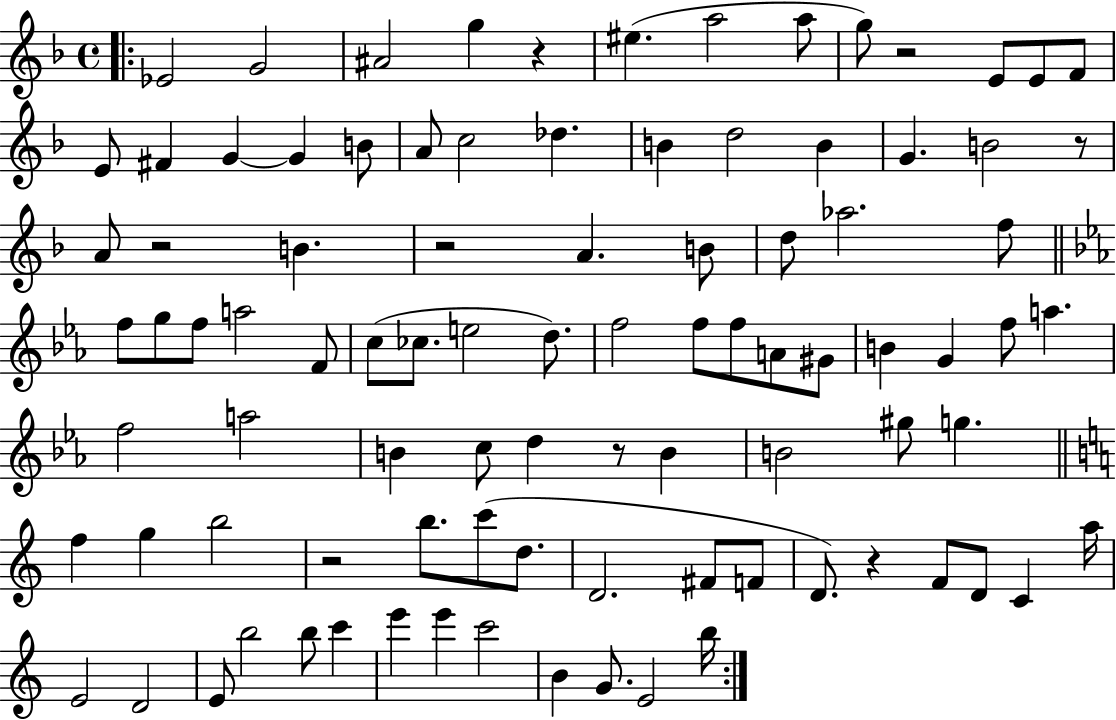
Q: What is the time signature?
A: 4/4